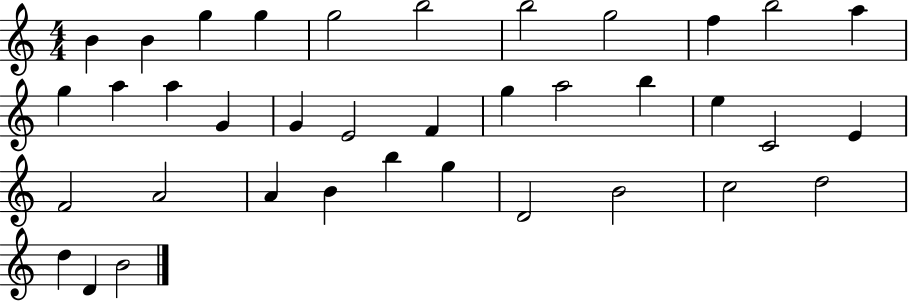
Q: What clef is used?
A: treble